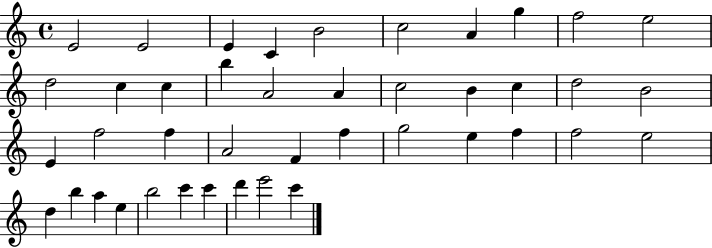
{
  \clef treble
  \time 4/4
  \defaultTimeSignature
  \key c \major
  e'2 e'2 | e'4 c'4 b'2 | c''2 a'4 g''4 | f''2 e''2 | \break d''2 c''4 c''4 | b''4 a'2 a'4 | c''2 b'4 c''4 | d''2 b'2 | \break e'4 f''2 f''4 | a'2 f'4 f''4 | g''2 e''4 f''4 | f''2 e''2 | \break d''4 b''4 a''4 e''4 | b''2 c'''4 c'''4 | d'''4 e'''2 c'''4 | \bar "|."
}